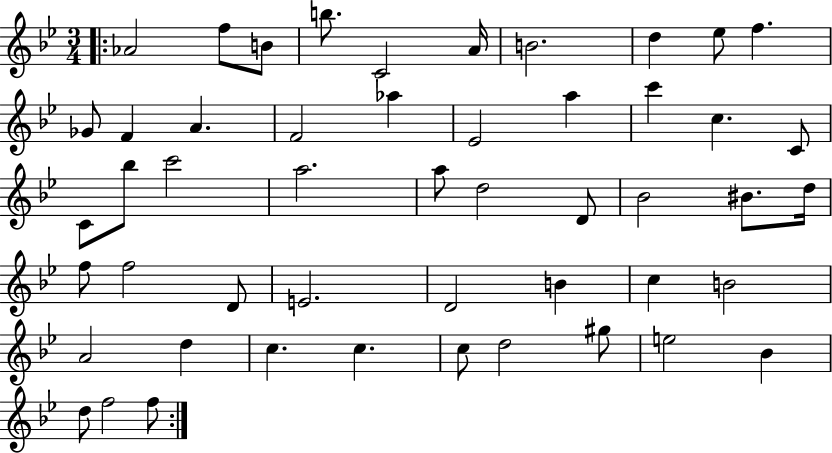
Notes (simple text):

Ab4/h F5/e B4/e B5/e. C4/h A4/s B4/h. D5/q Eb5/e F5/q. Gb4/e F4/q A4/q. F4/h Ab5/q Eb4/h A5/q C6/q C5/q. C4/e C4/e Bb5/e C6/h A5/h. A5/e D5/h D4/e Bb4/h B#4/e. D5/s F5/e F5/h D4/e E4/h. D4/h B4/q C5/q B4/h A4/h D5/q C5/q. C5/q. C5/e D5/h G#5/e E5/h Bb4/q D5/e F5/h F5/e